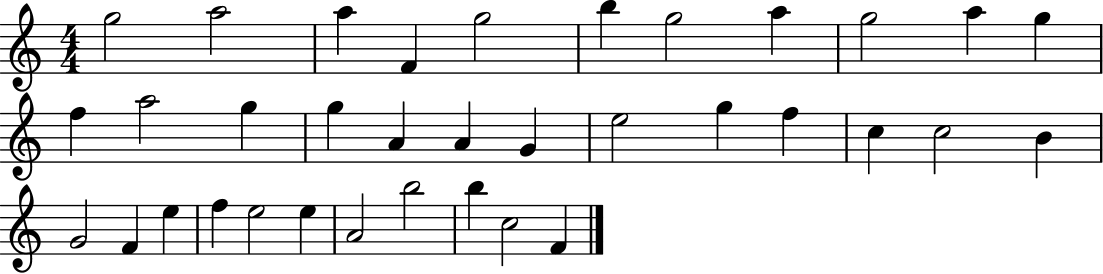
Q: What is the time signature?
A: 4/4